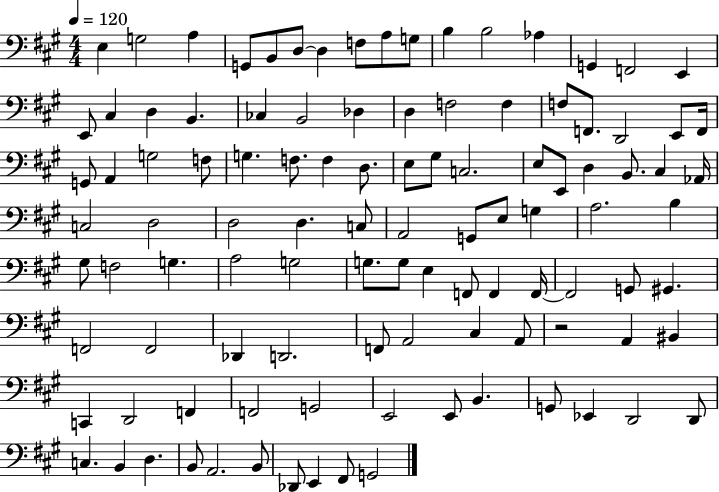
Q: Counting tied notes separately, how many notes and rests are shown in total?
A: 106